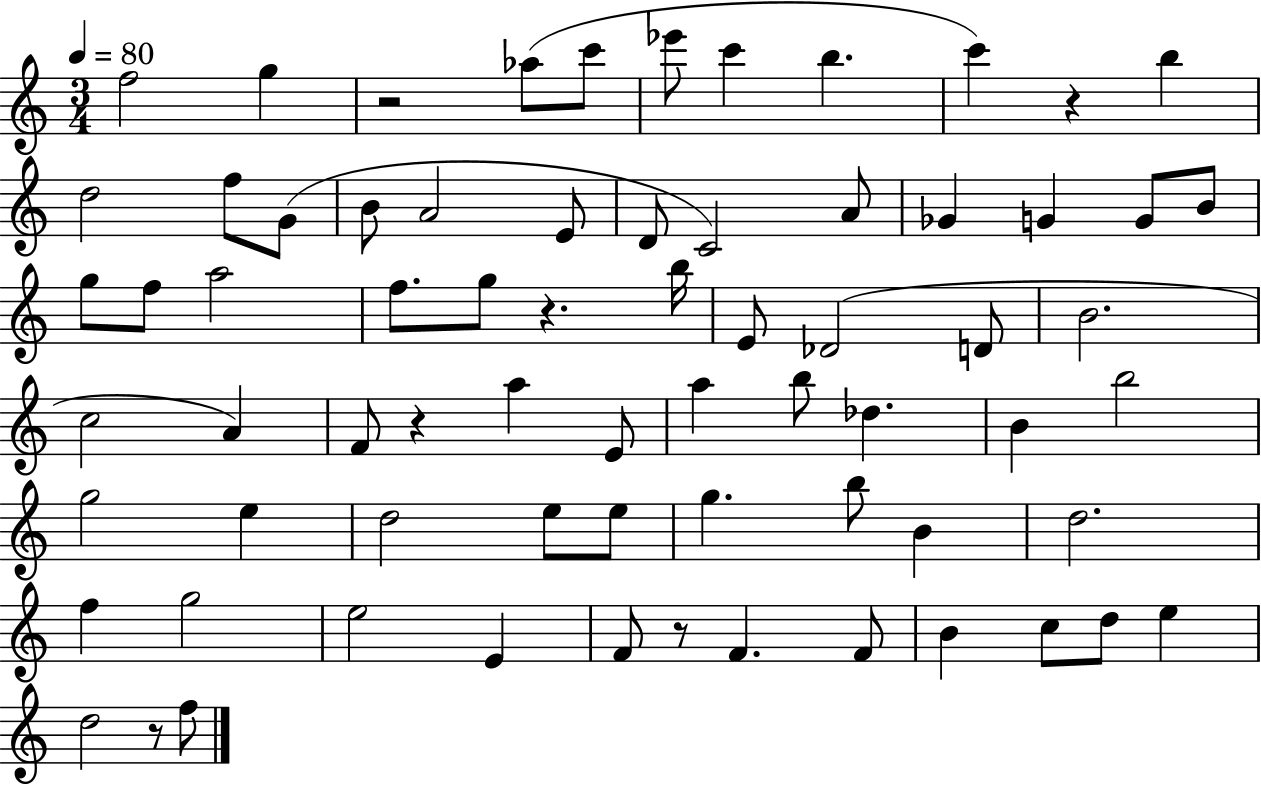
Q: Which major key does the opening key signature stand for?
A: C major